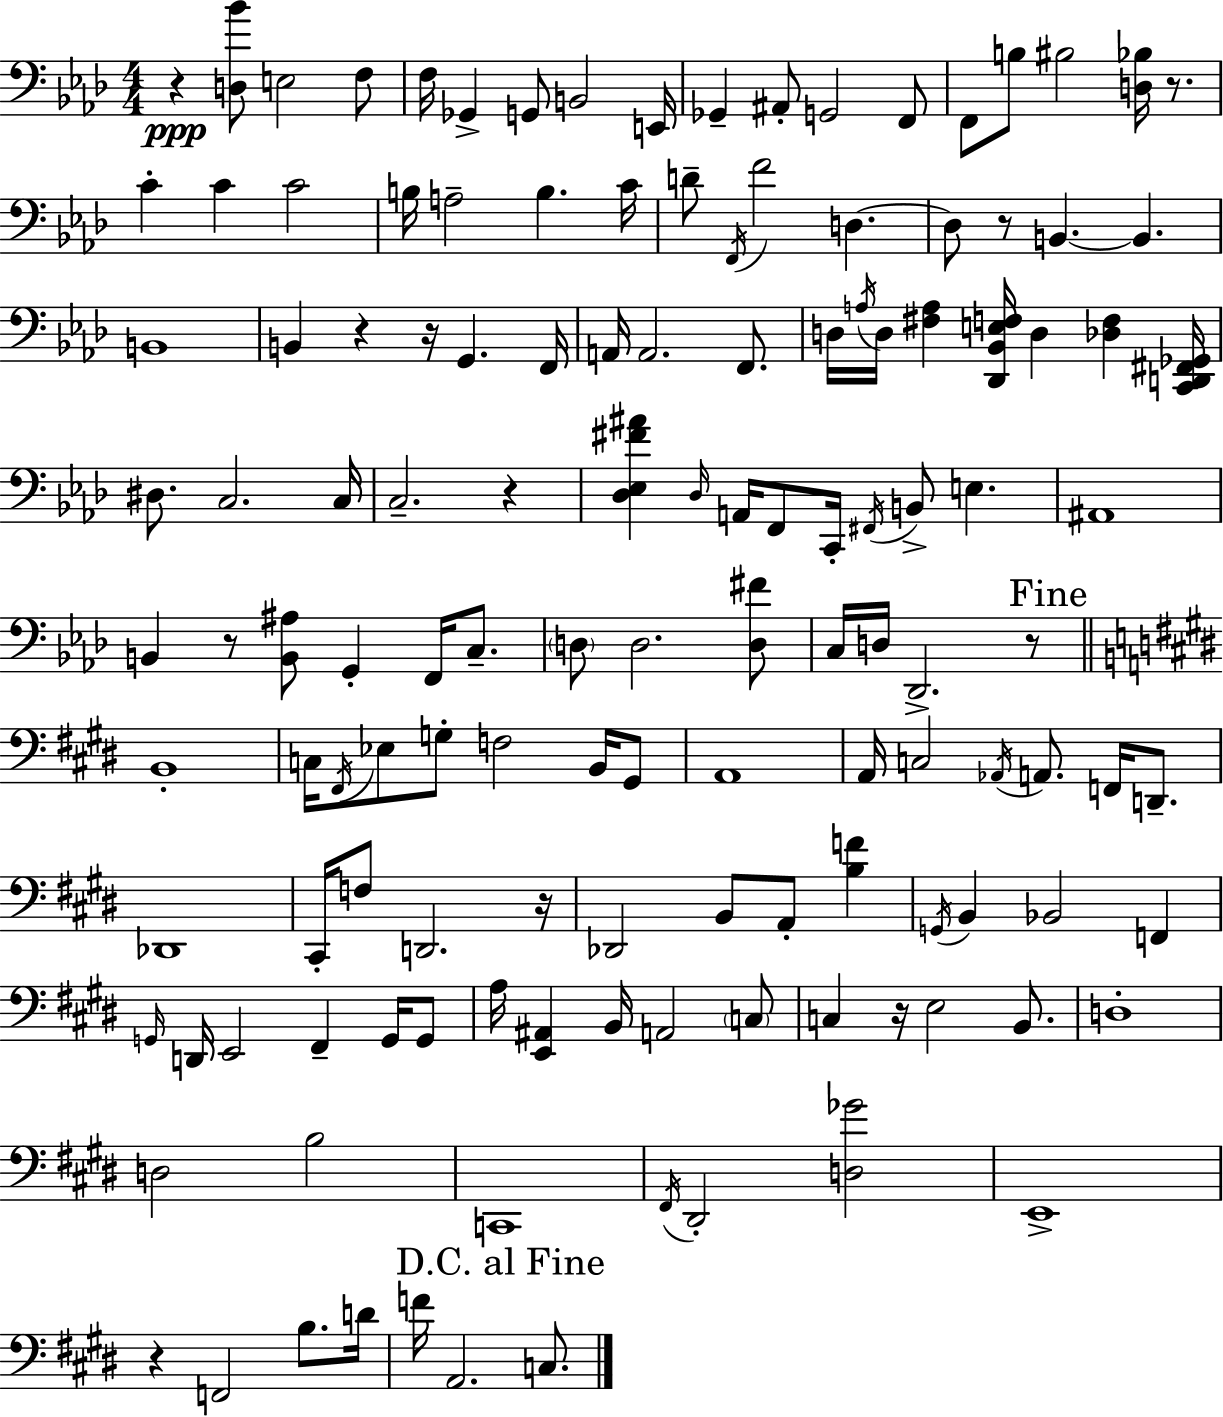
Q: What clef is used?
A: bass